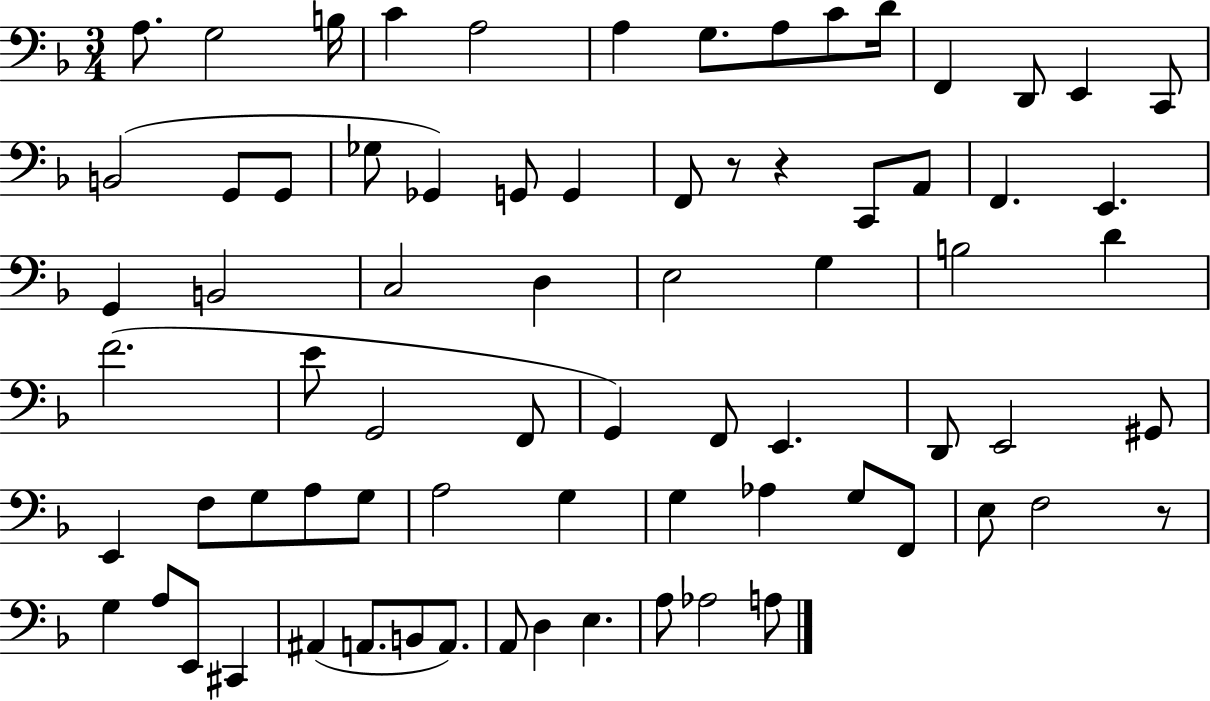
{
  \clef bass
  \numericTimeSignature
  \time 3/4
  \key f \major
  a8. g2 b16 | c'4 a2 | a4 g8. a8 c'8 d'16 | f,4 d,8 e,4 c,8 | \break b,2( g,8 g,8 | ges8 ges,4) g,8 g,4 | f,8 r8 r4 c,8 a,8 | f,4. e,4. | \break g,4 b,2 | c2 d4 | e2 g4 | b2 d'4 | \break f'2.( | e'8 g,2 f,8 | g,4) f,8 e,4. | d,8 e,2 gis,8 | \break e,4 f8 g8 a8 g8 | a2 g4 | g4 aes4 g8 f,8 | e8 f2 r8 | \break g4 a8 e,8 cis,4 | ais,4( a,8. b,8 a,8.) | a,8 d4 e4. | a8 aes2 a8 | \break \bar "|."
}